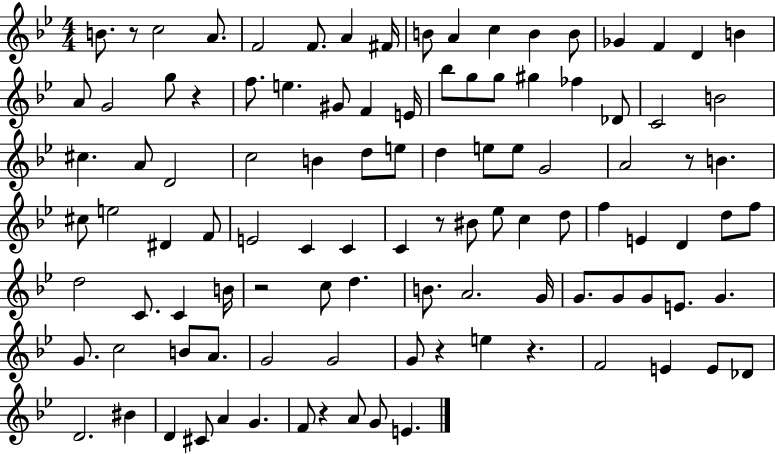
B4/e. R/e C5/h A4/e. F4/h F4/e. A4/q F#4/s B4/e A4/q C5/q B4/q B4/e Gb4/q F4/q D4/q B4/q A4/e G4/h G5/e R/q F5/e. E5/q. G#4/e F4/q E4/s Bb5/e G5/e G5/e G#5/q Fb5/q Db4/e C4/h B4/h C#5/q. A4/e D4/h C5/h B4/q D5/e E5/e D5/q E5/e E5/e G4/h A4/h R/e B4/q. C#5/e E5/h D#4/q F4/e E4/h C4/q C4/q C4/q R/e B#4/e Eb5/e C5/q D5/e F5/q E4/q D4/q D5/e F5/e D5/h C4/e. C4/q B4/s R/h C5/e D5/q. B4/e. A4/h. G4/s G4/e. G4/e G4/e E4/e. G4/q. G4/e. C5/h B4/e A4/e. G4/h G4/h G4/e R/q E5/q R/q. F4/h E4/q E4/e Db4/e D4/h. B#4/q D4/q C#4/e A4/q G4/q. F4/e R/q A4/e G4/e E4/q.